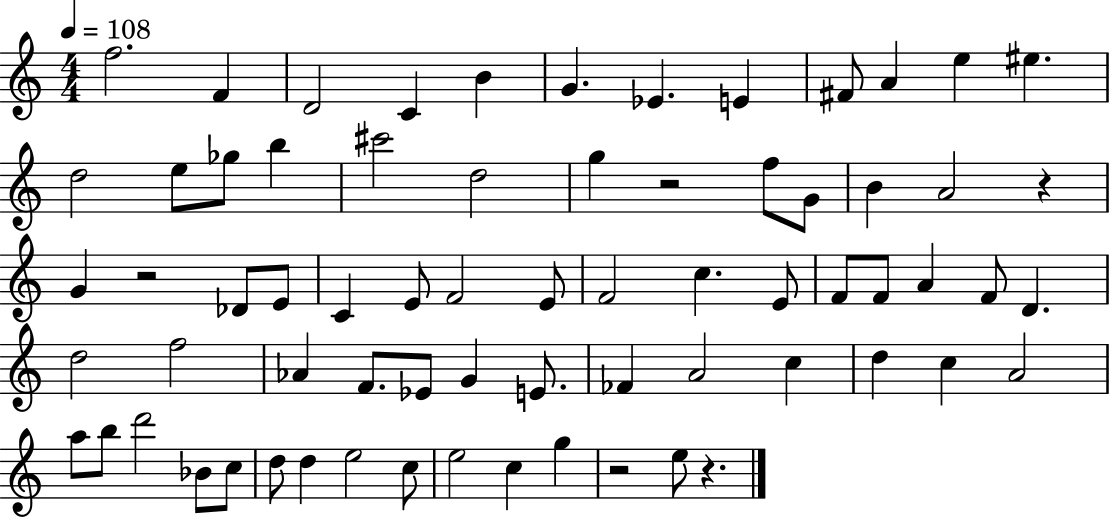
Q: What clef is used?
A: treble